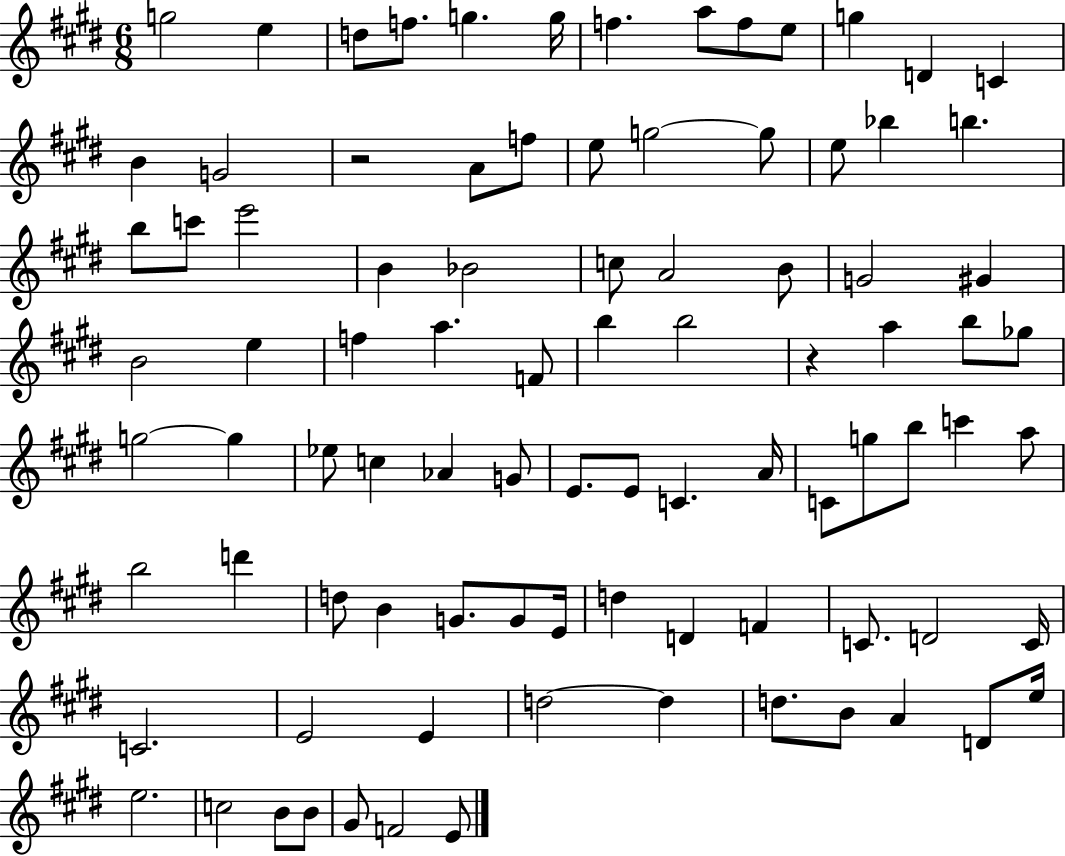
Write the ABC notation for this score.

X:1
T:
M:6/8
L:1/8
K:E
=g4 e2 | =d =f3/2 =g3 =g/2 | =f3 a =f e | =g2 =D2 =C2 |
B2 =G4 | z4 A =f | e =g4- =g | e _b2 =b3 |
b =c' e'4 | B2 _B4 | =c A4 B | =G4 ^G2 |
B4 e2 | =f2 a3 =F | b2 b4 | z2 a2 b _g |
=g4- =g2 | _e =c2 _A2 =G | E3/2 E =C3 A/2 | =C =g b =c'2 a |
b4 =d'2 | =d B2 =G3/2 =G E/2 | =d2 =D2 =F2 | =C3/2 =D4 =C/2 |
=C6 | E4 E2 | =d4- =d2 | =d3/2 B A2 =D e/2 |
e6 | =c4 B B | G =F4 E |]